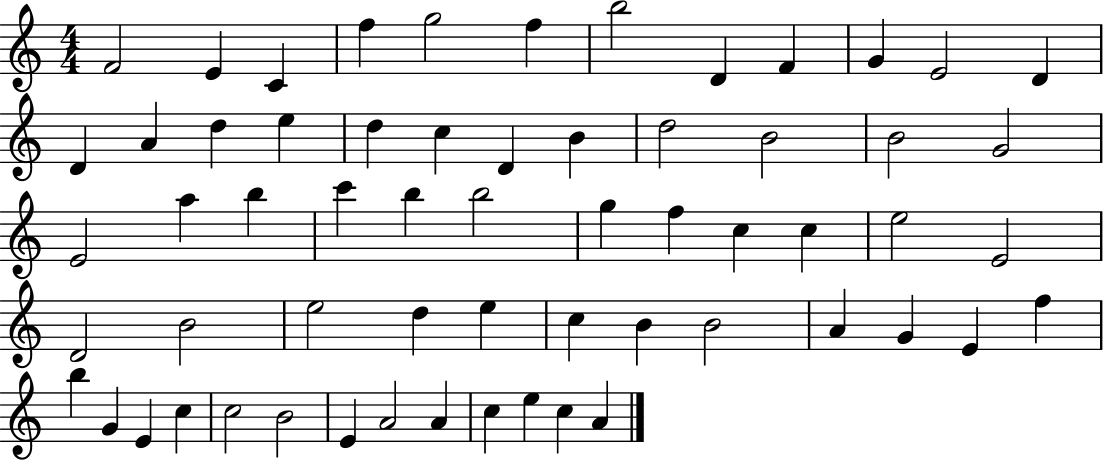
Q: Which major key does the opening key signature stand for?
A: C major